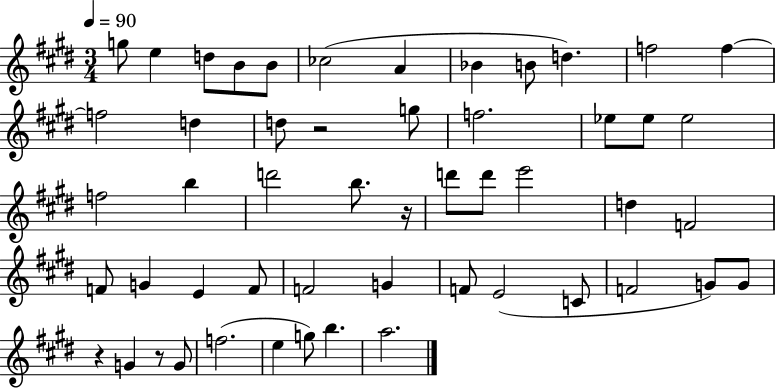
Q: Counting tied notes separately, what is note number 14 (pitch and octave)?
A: D5